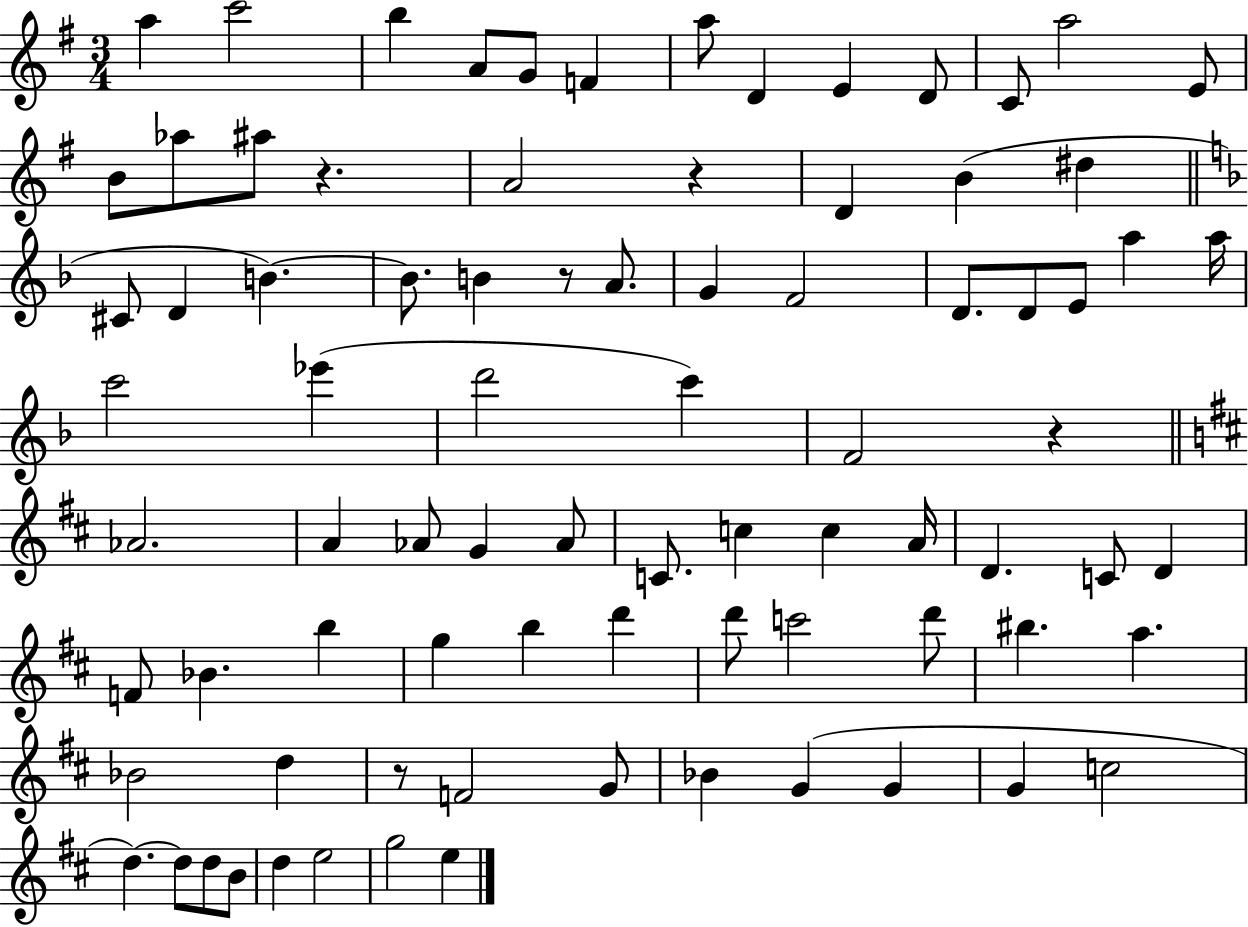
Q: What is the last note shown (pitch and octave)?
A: E5